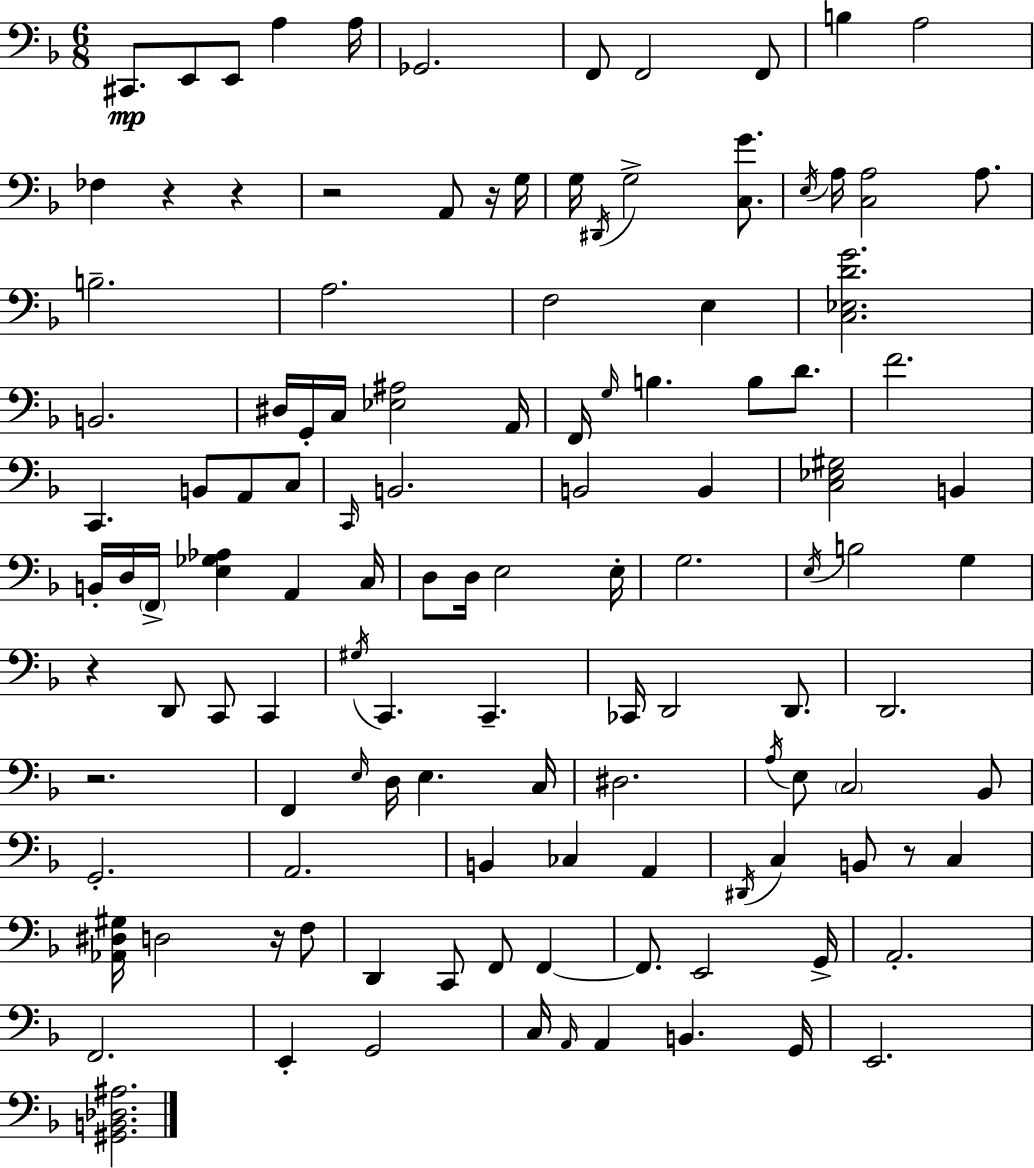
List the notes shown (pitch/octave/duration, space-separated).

C#2/e. E2/e E2/e A3/q A3/s Gb2/h. F2/e F2/h F2/e B3/q A3/h Fb3/q R/q R/q R/h A2/e R/s G3/s G3/s {D#2/s} G3/h [C3,G4]/e. {E3/s} A3/s [C3,A3]/h A3/e. B3/h. A3/h. F3/h E3/q [C3,Eb3,D4,G4]/h. B2/h. D#3/s G2/s C3/s [Eb3,A#3]/h A2/s F2/s {G3/s} B3/q. B3/e D4/e. F4/h. C2/q. B2/e A2/e C3/e {C2/s} B2/h. B2/h B2/q [C3,Eb3,G#3]/h B2/q B2/s D3/s F2/s [E3,Gb3,Ab3]/q A2/q C3/s D3/e D3/s E3/h E3/s G3/h. {E3/s} B3/h G3/q R/q D2/e C2/e C2/q {G#3/s} C2/q. C2/q. Cb2/s D2/h D2/e. D2/h. R/h. F2/q {E3/s} D3/s E3/q. C3/s D#3/h. {A3/s} E3/e C3/h Bb2/e G2/h. A2/h. B2/q Cb3/q A2/q {D#2/s} C3/q B2/e R/e C3/q [Ab2,D#3,G#3]/s D3/h R/s F3/e D2/q C2/e F2/e F2/q F2/e. E2/h G2/s A2/h. F2/h. E2/q G2/h C3/s {A2/s} A2/q B2/q. G2/s E2/h. [G#2,B2,Db3,A#3]/h.